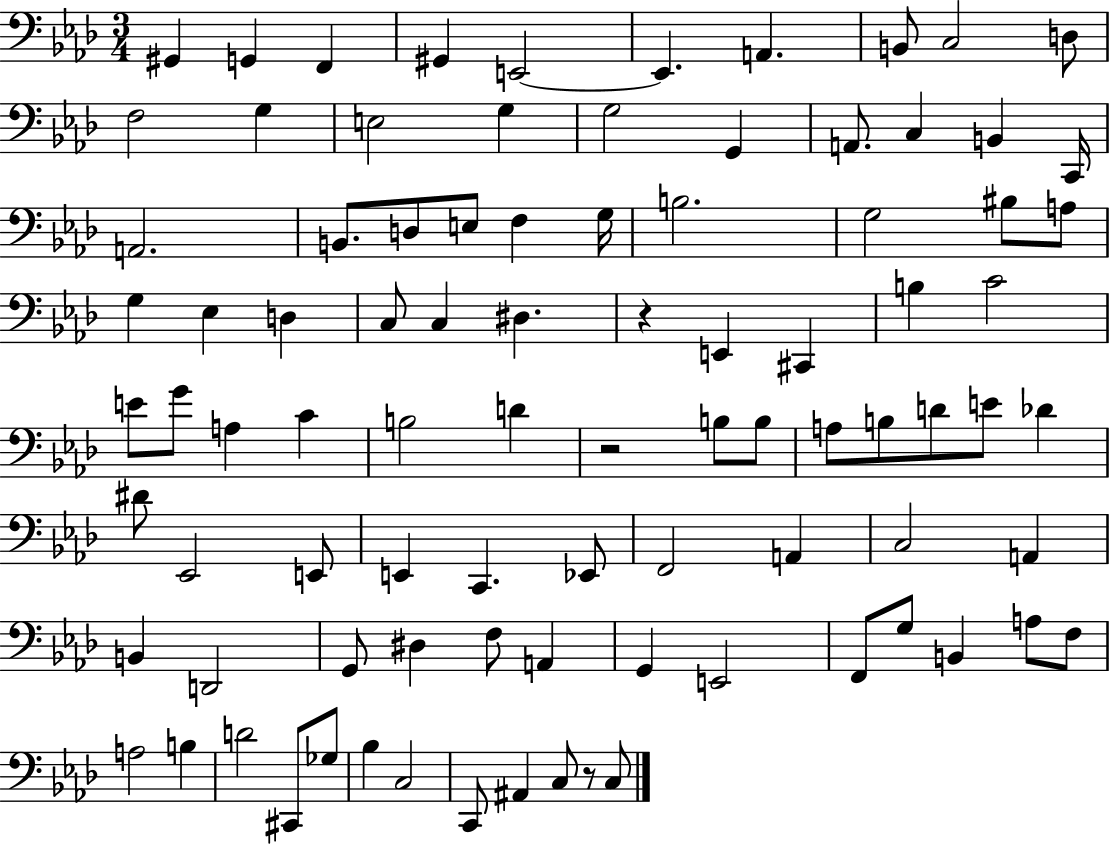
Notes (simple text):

G#2/q G2/q F2/q G#2/q E2/h E2/q. A2/q. B2/e C3/h D3/e F3/h G3/q E3/h G3/q G3/h G2/q A2/e. C3/q B2/q C2/s A2/h. B2/e. D3/e E3/e F3/q G3/s B3/h. G3/h B#3/e A3/e G3/q Eb3/q D3/q C3/e C3/q D#3/q. R/q E2/q C#2/q B3/q C4/h E4/e G4/e A3/q C4/q B3/h D4/q R/h B3/e B3/e A3/e B3/e D4/e E4/e Db4/q D#4/e Eb2/h E2/e E2/q C2/q. Eb2/e F2/h A2/q C3/h A2/q B2/q D2/h G2/e D#3/q F3/e A2/q G2/q E2/h F2/e G3/e B2/q A3/e F3/e A3/h B3/q D4/h C#2/e Gb3/e Bb3/q C3/h C2/e A#2/q C3/e R/e C3/e